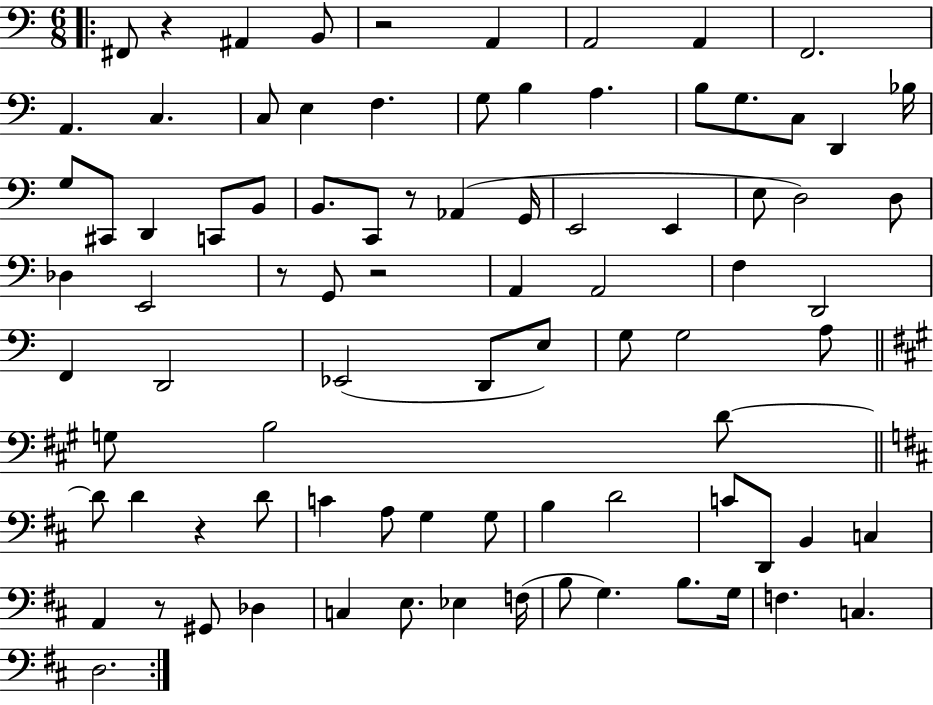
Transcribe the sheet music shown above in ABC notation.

X:1
T:
M:6/8
L:1/8
K:C clef=bass
|: ^F,, z2 ^A,,2 B,, | z4 A,,2 | A,,4 A,,2 | F,,6 |
A,,3 C,3 | C, E,2 F,3 | G, B,2 A,3 | B, G,3/2 C, D,,2 _B,/2 |
G, ^C,, D,,2 =C,, B,, | B,,3/2 C,, z (_A,,2 G,,/2 | E,,4 E,,2 | E, D,4) D, |
_D,2 E,,4 | z G,, z4 | A,,2 A,,4 | F,2 D,,4 |
F,,2 D,,4 | (_E,,4 D,, =E,) | G, G,4 A, ||
K:A clef=bass
=G, B,4 D- ||
K:Bm clef=bass
D D2 z2 D | =C2 A, G,2 G, | B,2 D4 | =C D,, B,,2 =C,2 |
A,,2 z ^G,, _D,2 | =C,2 E,3/2 _E,2 (=F,/2 | B, G,3) B,3/2 G,/2 | =F,3 =C,3 |
D,6 :|